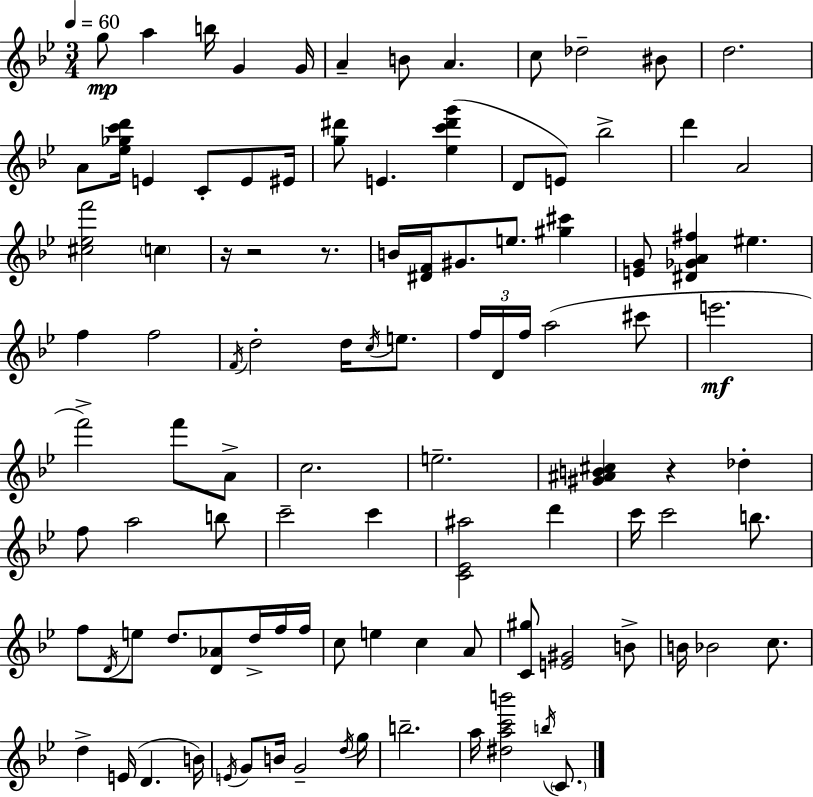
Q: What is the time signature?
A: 3/4